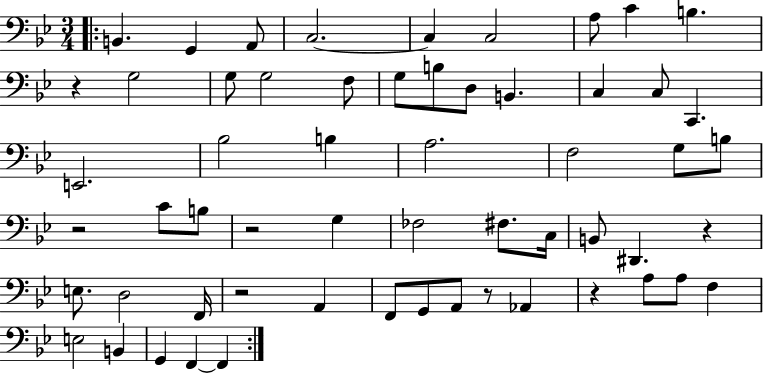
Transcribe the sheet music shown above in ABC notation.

X:1
T:
M:3/4
L:1/8
K:Bb clef=bass
|: =B,,3 G,,2 A,, | C,6- | C,2 C,4 | A, C2 =B,3 |
z2 G,4 | G, G,4 F, | G, =B, D, =B,,3 | C,2 C, C,,3 |
=E,,6 | B,4 =B,2 | A,6 | F,4 G, =B, |
z4 C =B, | z4 G,2 | _F,4 ^F,3/2 C,/2 | =B,, ^D,,3 z2 |
=E,3/2 D,4 F,,/2 | z4 A,,2 | F,, G,, A,, z _A,,2 | z2 A, A, F,2 |
=E,4 =B,,2 | G,,2 F,,2- F,,2 :|